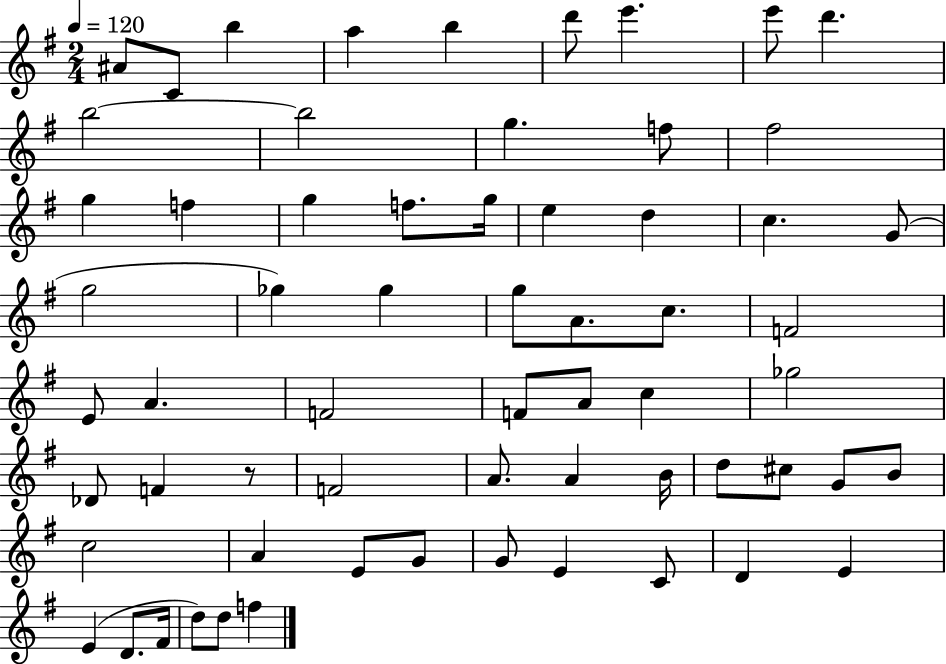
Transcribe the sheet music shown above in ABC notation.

X:1
T:
M:2/4
L:1/8
Q:1/4=120
K:G
^A C b2 | a2 b2 | d' e'3 | e' d'3 |
b4- | b4 | g3 =f | f4 |
g2 =f2 | g2 =f3/2 g/2 | e2 d2 | c3 (G |
g4 | _g2) _g2 | g A3/2 c3/2 | =F4 |
E A3 | =F4 | =F A c2 | _g4 |
_D =F2 z | =F4 | A3/2 A2 B/2 | d ^c G B |
c4 | A2 E G | G E2 C | D2 E2 |
(E2 D3/2 F/2 | d) d =f2 |]